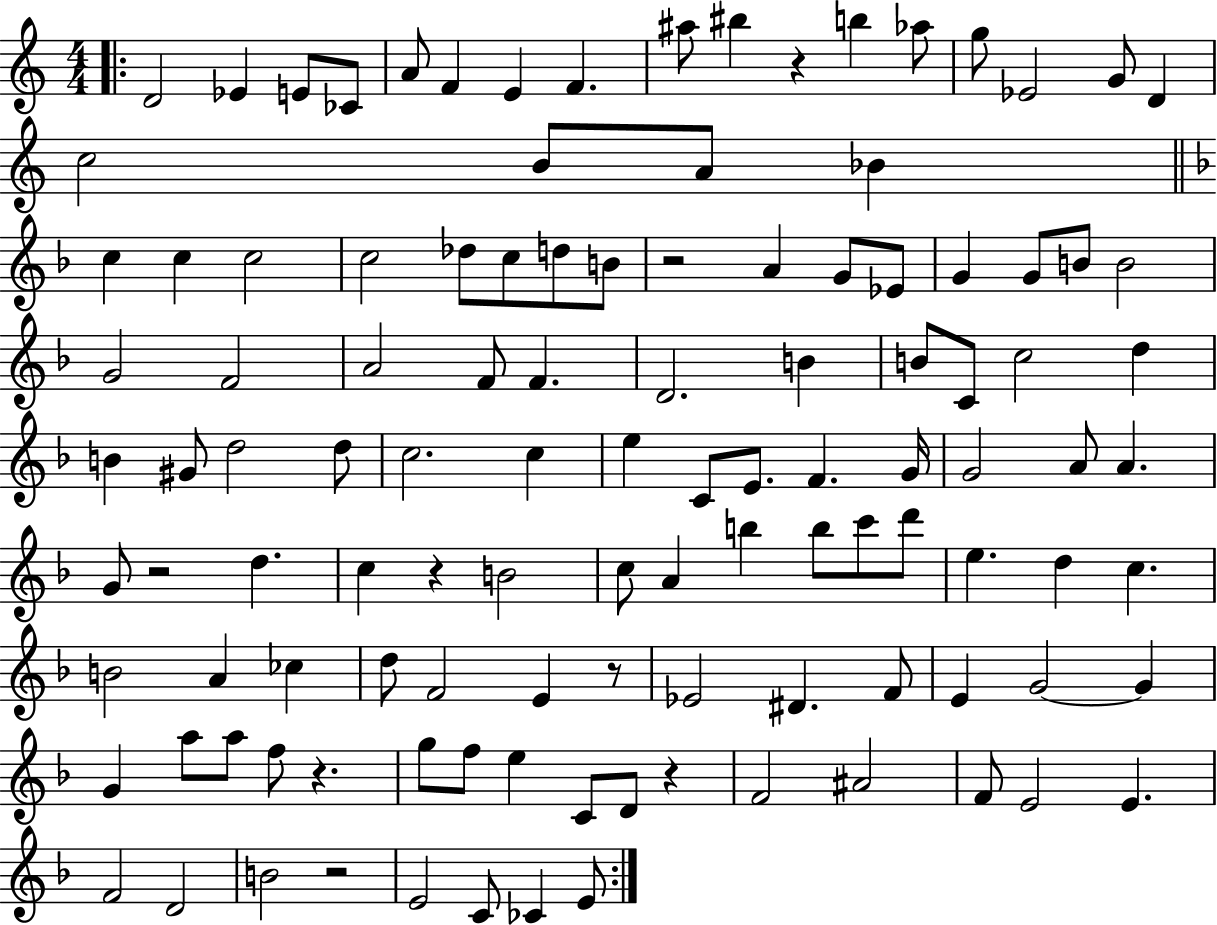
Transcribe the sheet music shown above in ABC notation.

X:1
T:
M:4/4
L:1/8
K:C
|: D4 _E2 =E _C | A F2 E2 F3 | ^a ^b2 z2 =b2 _a | g _E4 G D2 |
c4 B A _B2 ||
K:F
c2 c2 c4 | c4 _d c =d =B | z4 A2 G _E | G2 G =B =B4 |
G4 F4 | A4 F F3 | D6 =B2 | =B C c4 d2 |
=B2 ^G d4 d | c6 c2 | e2 C E3/2 F3 G/2 | G4 A A3 |
G z4 d3 | c2 z2 =B4 | c A2 =b2 =b c' d' | e3 d2 c3 |
=B4 A2 _c2 | d F4 E2 z | _E4 ^D3 F | E2 G4- G2 |
G2 a a f z3 | g f e2 C D z2 | F4 ^A4 | F E4 E3 |
F4 D4 | =B4 z4 | E4 C _C2 E :|